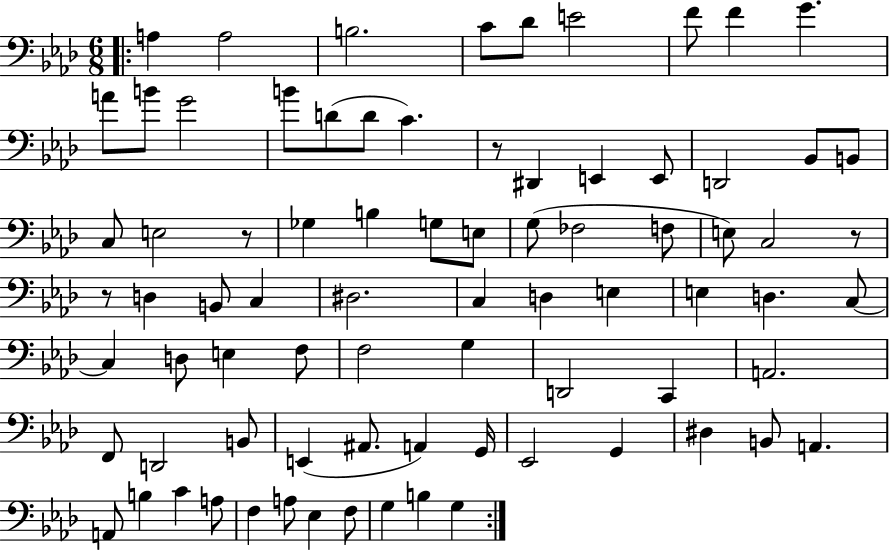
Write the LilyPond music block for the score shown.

{
  \clef bass
  \numericTimeSignature
  \time 6/8
  \key aes \major
  \repeat volta 2 { \bar ".|:" a4 a2 | b2. | c'8 des'8 e'2 | f'8 f'4 g'4. | \break a'8 b'8 g'2 | b'8 d'8( d'8 c'4.) | r8 dis,4 e,4 e,8 | d,2 bes,8 b,8 | \break c8 e2 r8 | ges4 b4 g8 e8 | g8( fes2 f8 | e8) c2 r8 | \break r8 d4 b,8 c4 | dis2. | c4 d4 e4 | e4 d4. c8~ | \break c4 d8 e4 f8 | f2 g4 | d,2 c,4 | a,2. | \break f,8 d,2 b,8 | e,4( ais,8. a,4) g,16 | ees,2 g,4 | dis4 b,8 a,4. | \break a,8 b4 c'4 a8 | f4 a8 ees4 f8 | g4 b4 g4 | }
}